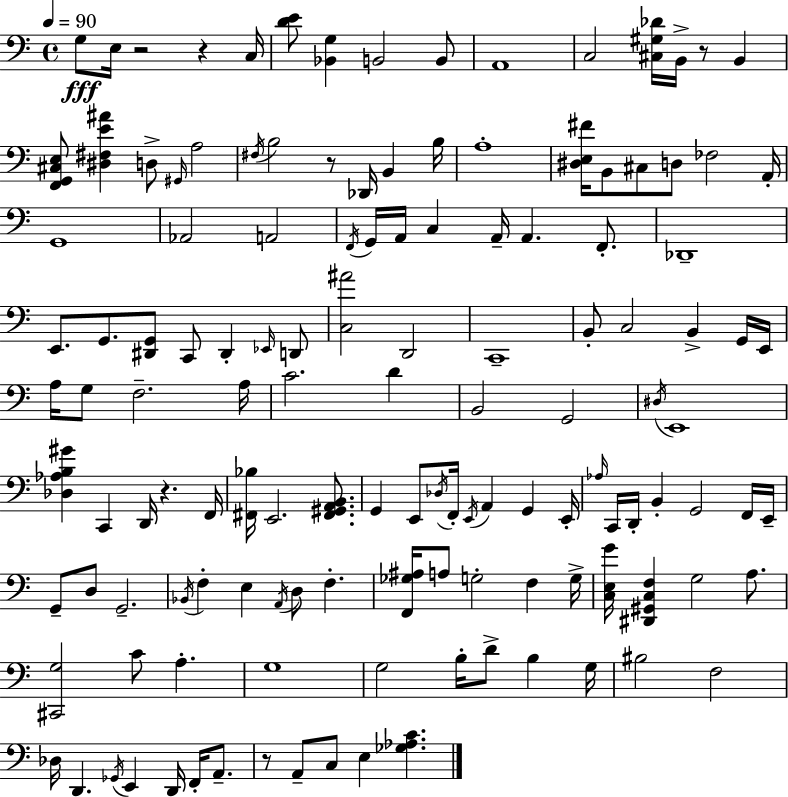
{
  \clef bass
  \time 4/4
  \defaultTimeSignature
  \key c \major
  \tempo 4 = 90
  g8\fff e16 r2 r4 c16 | <d' e'>8 <bes, g>4 b,2 b,8 | a,1 | c2 <cis gis des'>16 b,16-> r8 b,4 | \break <f, g, cis e>8 <dis fis e' ais'>4 d8-> \grace { gis,16 } a2 | \acciaccatura { fis16 } b2 r8 des,16 b,4 b16 | a1-. | <dis e fis'>16 b,8 cis8 d8 fes2 a,16-. | \break g,1 | aes,2 a,2 | \acciaccatura { f,16 } g,16 a,16 c4 a,16-- a,4. f,8.-. | des,1-- | \break e,8. g,8. <dis, g,>8 c,8 dis,4-. \grace { ees,16 } d,8 | <c ais'>2 d,2 | c,1-- | b,8-. c2 b,4-> g,16 e,16 | \break a16 g8 f2.-- a16 | c'2. d'4 | b,2 g,2 | \acciaccatura { dis16 } e,1 | \break <des aes b gis'>4 c,4 d,16 r4. f,16 | <fis, bes>16 e,2. <fis, gis, a, b,>8. | g,4 e,8 \acciaccatura { des16 } f,16-. \acciaccatura { e,16 } a,4 g,4 e,16-. | \grace { aes16 } c,16 d,16-. b,4-. g,2 f,16 e,16-- | \break g,8-- d8 g,2.-- | \acciaccatura { bes,16 } f4-. e4 \acciaccatura { a,16 } d8 f4.-. | <f, ges ais>16 a8 g2-. f4 g16-> | <c e g'>16 <dis, gis, c f>4 g2 a8. | \break <cis, g>2 c'8 a4.-. | g1 | g2 b16-. d'8-> b4 g16 | bis2 f2 | \break des16 d,4. \acciaccatura { ges,16 } e,4 d,16 f,16-. a,8.-- | r8 a,8-- c8 e4 <ges aes c'>4. | \bar "|."
}